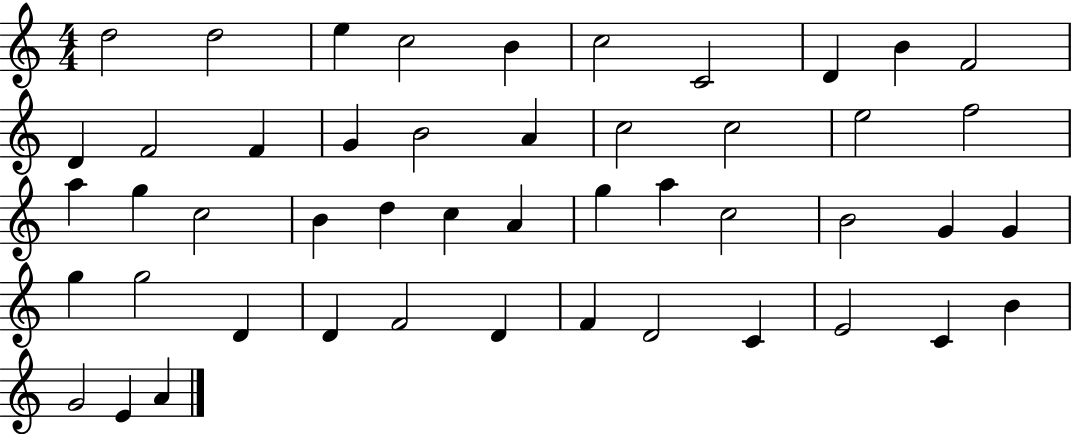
{
  \clef treble
  \numericTimeSignature
  \time 4/4
  \key c \major
  d''2 d''2 | e''4 c''2 b'4 | c''2 c'2 | d'4 b'4 f'2 | \break d'4 f'2 f'4 | g'4 b'2 a'4 | c''2 c''2 | e''2 f''2 | \break a''4 g''4 c''2 | b'4 d''4 c''4 a'4 | g''4 a''4 c''2 | b'2 g'4 g'4 | \break g''4 g''2 d'4 | d'4 f'2 d'4 | f'4 d'2 c'4 | e'2 c'4 b'4 | \break g'2 e'4 a'4 | \bar "|."
}